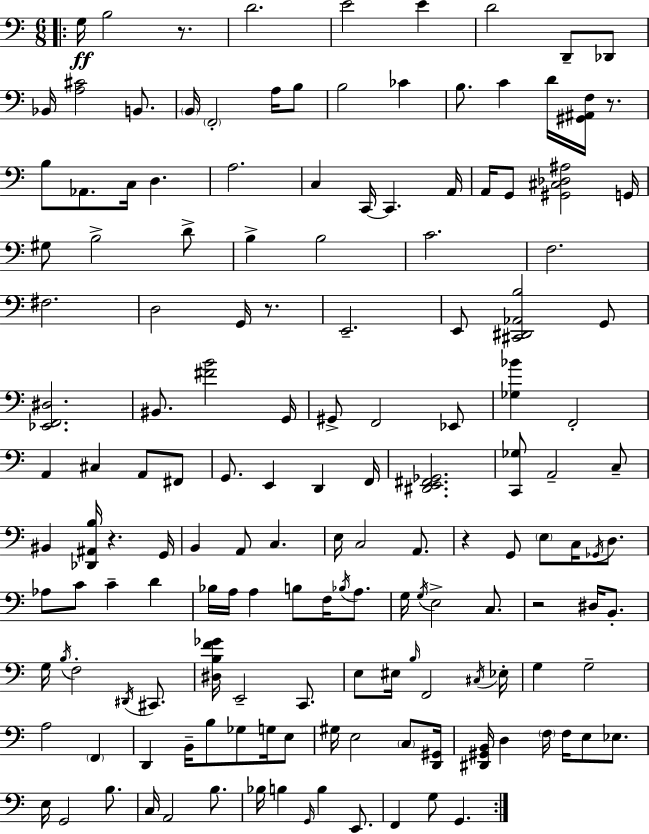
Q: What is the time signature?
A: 6/8